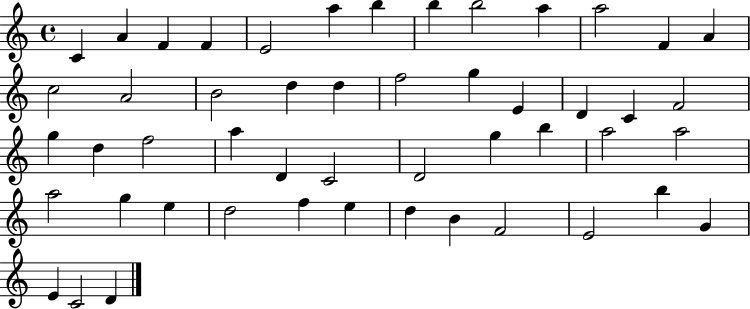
C4/q A4/q F4/q F4/q E4/h A5/q B5/q B5/q B5/h A5/q A5/h F4/q A4/q C5/h A4/h B4/h D5/q D5/q F5/h G5/q E4/q D4/q C4/q F4/h G5/q D5/q F5/h A5/q D4/q C4/h D4/h G5/q B5/q A5/h A5/h A5/h G5/q E5/q D5/h F5/q E5/q D5/q B4/q F4/h E4/h B5/q G4/q E4/q C4/h D4/q